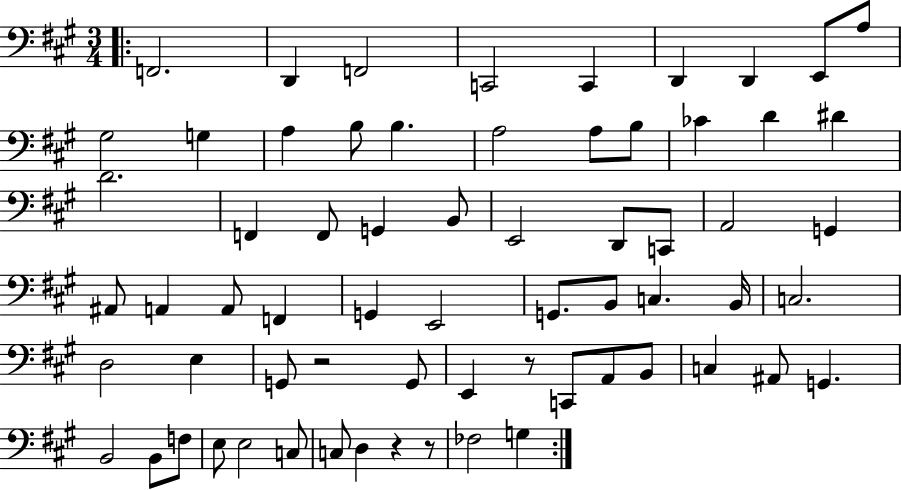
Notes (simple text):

F2/h. D2/q F2/h C2/h C2/q D2/q D2/q E2/e A3/e G#3/h G3/q A3/q B3/e B3/q. A3/h A3/e B3/e Cb4/q D4/q D#4/q D4/h. F2/q F2/e G2/q B2/e E2/h D2/e C2/e A2/h G2/q A#2/e A2/q A2/e F2/q G2/q E2/h G2/e. B2/e C3/q. B2/s C3/h. D3/h E3/q G2/e R/h G2/e E2/q R/e C2/e A2/e B2/e C3/q A#2/e G2/q. B2/h B2/e F3/e E3/e E3/h C3/e C3/e D3/q R/q R/e Fb3/h G3/q